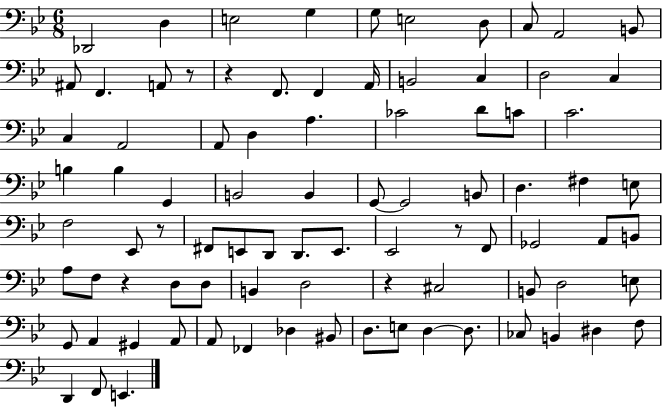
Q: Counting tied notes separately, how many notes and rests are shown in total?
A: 87